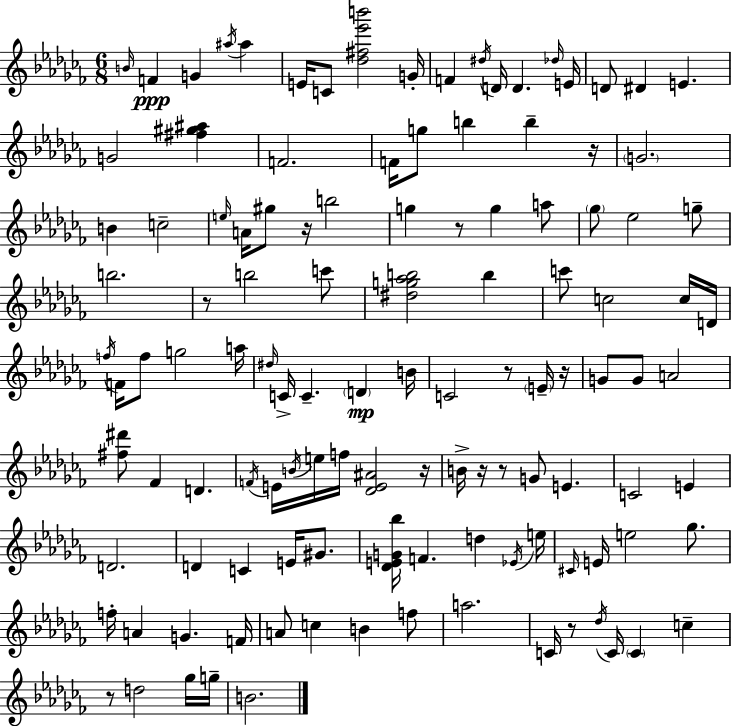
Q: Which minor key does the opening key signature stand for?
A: Ab minor